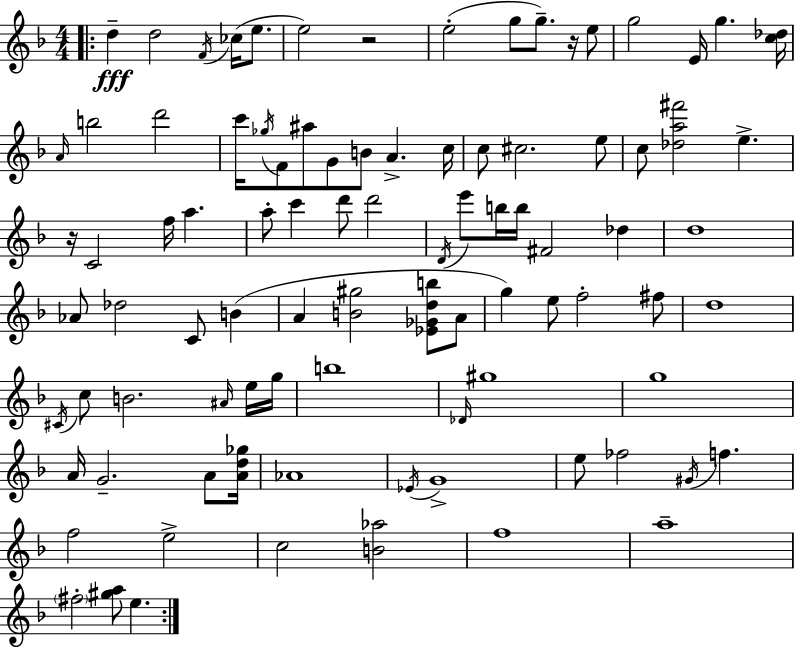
X:1
T:
M:4/4
L:1/8
K:F
|: !fff!!tenuto!d2 d4 {/F/2} (_c/2 e3/2 | e4) z4 | (.e4 g !tenuto!g3/2) z/2 e | g4 E/2 g3 [c_d]/2 |
{A/2} =b4 d'4 | c'/2 {/_g/2} F ^a =G =B !accent!=A3 c/2 | c ^c6 e | c [_da^f']4 !accent!e3 |
z/2 C4 f/2 a3 | .a c'2 d' d'4 | {/D/2} e' =b/2 =b/2 ^F4 _d2 | d8 |
_A _d4 C (=B2 | A2 [=B^g]4 [_E_Gd=b] A | g2) e .f4 ^f | d8 |
{/^C/2} =c =B6 {^A/2} e/2 g/2 | =b8 | {_D/2} ^g8 | g8 |
A/2 !tenuto!G6 A [Ad_g]/2 | _A8 | {/_E/2} !accent!G8 | e _f4 {/^G/2} =f3 |
f4 !accent!e4 | c4 [=B_a]4 | f8 | !tenuto!a8 |
.^f4 [^ga] e3 :|